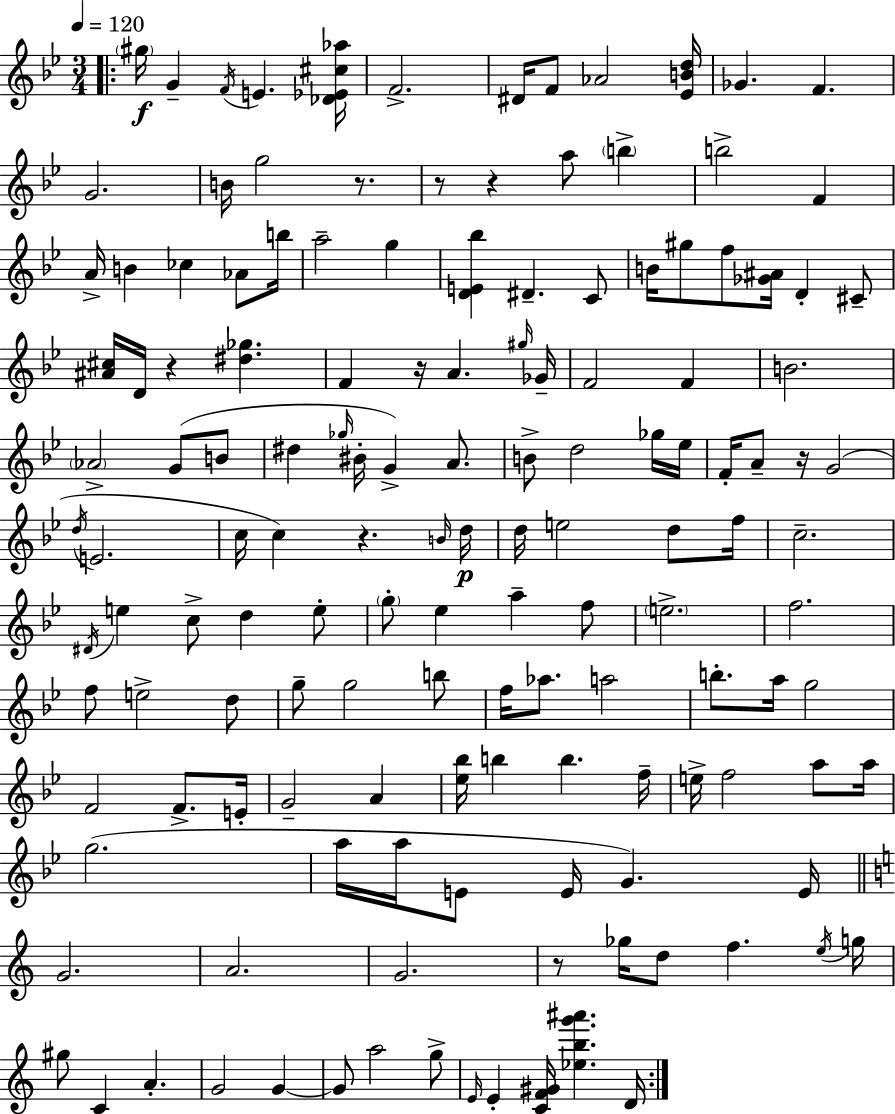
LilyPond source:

{
  \clef treble
  \numericTimeSignature
  \time 3/4
  \key bes \major
  \tempo 4 = 120
  \repeat volta 2 { \bar ".|:" \parenthesize gis''16\f g'4-- \acciaccatura { f'16 } e'4. <des' ees' cis'' aes''>16 | f'2.-> | dis'16 f'8 aes'2 <ees' b' d''>16 | ges'4. f'4. | \break g'2. | b'16 g''2 r8. | r8 r4 a''8 \parenthesize b''4-> | b''2-> f'4 | \break a'16-> b'4 ces''4 aes'8 b''16 | a''2-- g''4 | <d' e' bes''>4 dis'4.-- c'8 | b'16 gis''8 f''8 <ges' ais'>16 d'4-. cis'8-- | \break <ais' cis''>16 d'16 r4 <dis'' ges''>4. | f'4 r16 a'4. \grace { gis''16 } ges'16-- | f'2 f'4 | b'2. | \break \parenthesize aes'2-> g'8( b'8 | dis''4 \grace { ges''16 } bis'16-. g'4->) a'8. | b'8-> d''2 ges''16 ees''16 | f'16-. a'8-- r16 g'2( | \break \acciaccatura { d''16 } e'2. | c''16 c''4) r4. \grace { b'16 }\p d''16 | d''16 e''2 d''8 f''16 | c''2.-- | \break \acciaccatura { dis'16 } e''4 c''8-> d''4 e''8-. | \parenthesize g''8-. ees''4 a''4-- f''8 | \parenthesize e''2.-> | f''2. | \break f''8 e''2-> d''8 | g''8-- g''2 b''8 | f''16 aes''8. a''2 | b''8.-. a''16 g''2 | \break f'2 f'8.-> e'16-. | g'2-- a'4 | <ees'' bes''>16 b''4 b''4. f''16-- | e''16-> f''2 a''8 a''16 | \break g''2.( | a''16 a''16 e'8 e'16 g'4.) e'16 | \bar "||" \break \key c \major g'2. | a'2. | g'2. | r8 ges''16 d''8 f''4. \acciaccatura { e''16 } g''16 | \break gis''8 c'4 a'4.-. | g'2 g'4~ | g'8 a''2 g''8-> | \grace { e'16 } e'4-. <c' f' gis'>16 <ees'' b'' g''' ais'''>4. d'16 | \break }
}